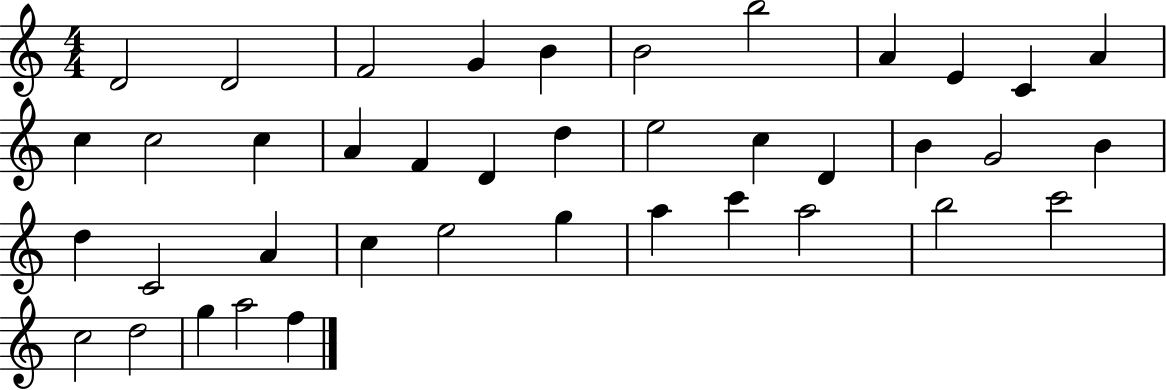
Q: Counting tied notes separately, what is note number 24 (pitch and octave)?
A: B4